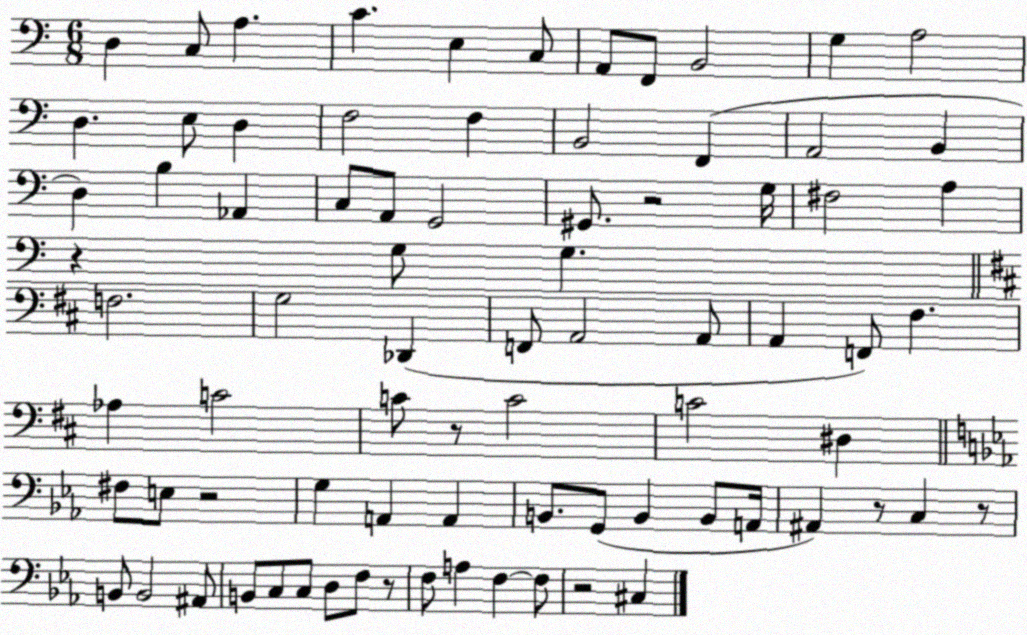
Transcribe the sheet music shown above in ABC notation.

X:1
T:
M:6/8
L:1/8
K:C clef=bass
D,2 C, A,3 | C3 E,2 C, | A,, F,, B,,4 | G,2 A,4 |
D,3 E, D,2 | F,4 F,2 | B,,4 (F,,2 | A,,4 B,,2 |
D,2) B,2 _A,,2 | C, A,, G,,4 | ^G,,3/2 z4 =G,/2 | ^F,4 A,2 |
z2 G, G,3 ||
K:D clef=bass
=F,6 | G,4 (_D,,2 | =F,, A,,4 A,, | A,,2 =F,,) ^F,3 |
_A,2 =C4 | =C z =C4 | =C4 ^D,2 ||
K:Eb clef=bass
^F, =E, z4 | G,2 =A,,2 =A,,2 | =B,,3/2 (G,, =B,,2 =B,, =A,,/2 | ^A,,2) z C,2 z |
=B,, =B,,4 ^A,, | =B,, C, C, D, F, z | F, =A,2 F,2- F, | z4 ^C,2 |]